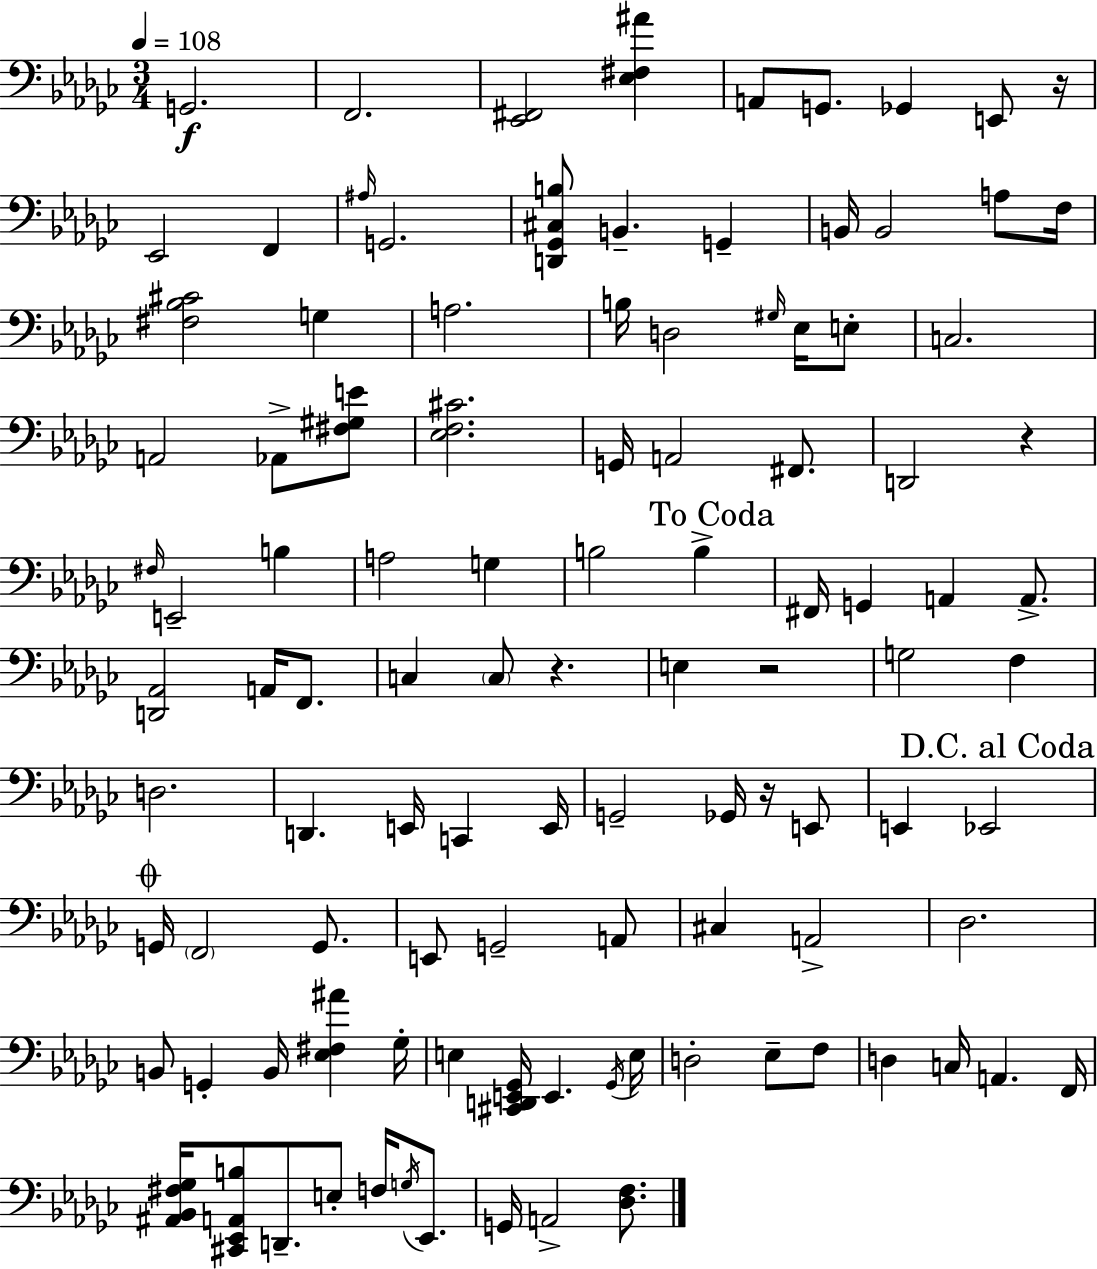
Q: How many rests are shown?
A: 5